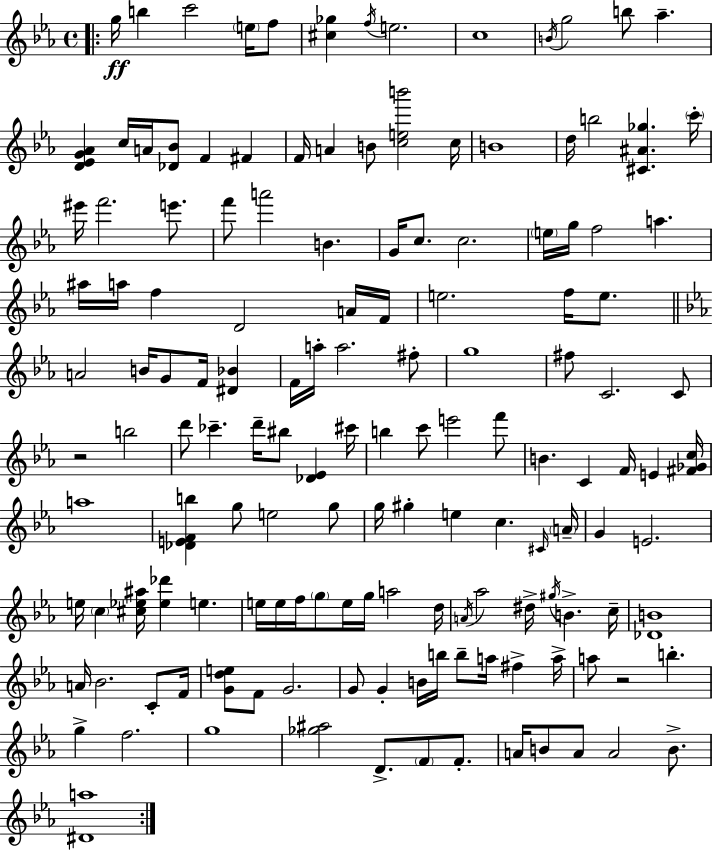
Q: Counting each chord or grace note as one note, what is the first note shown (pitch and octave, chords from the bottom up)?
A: G5